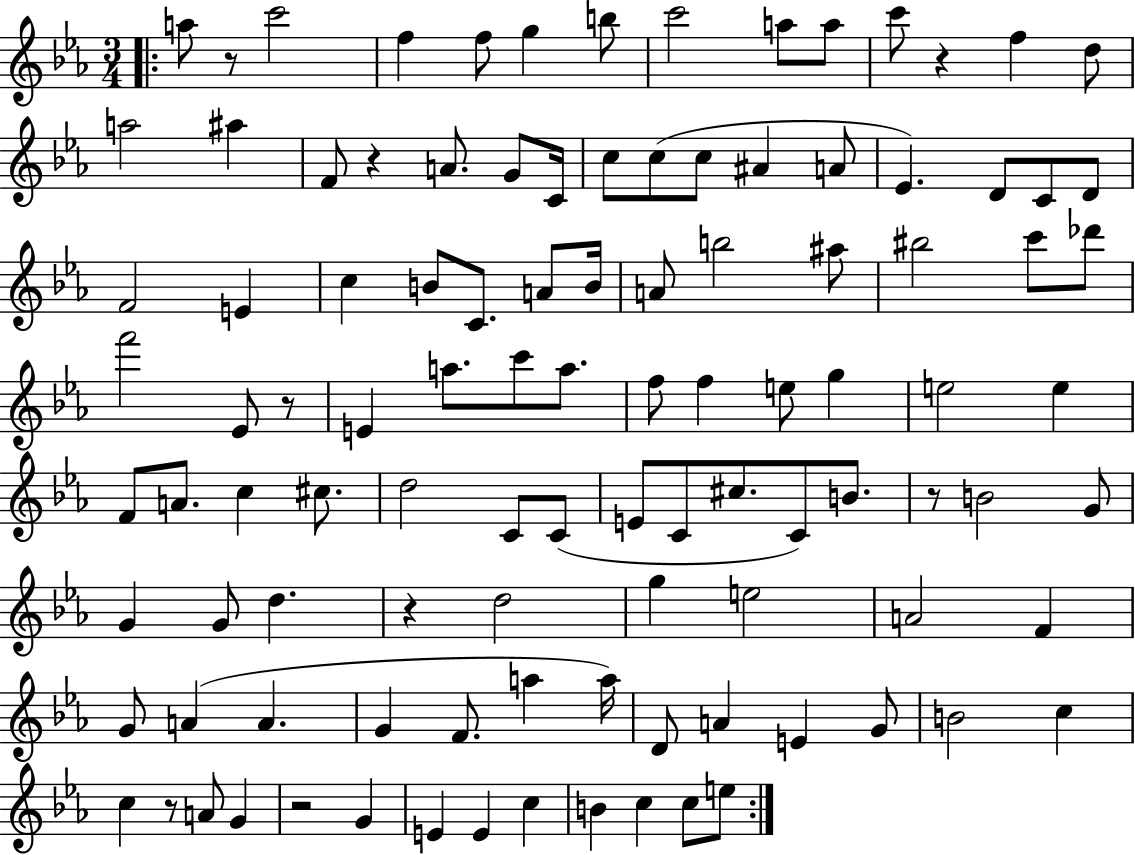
X:1
T:
M:3/4
L:1/8
K:Eb
|: =a z c'4 | f2 f g2 =b | c'4 =a =a | c' z2 f2 d |
=a4 ^a2 | F z2 =A3/2 G C/2 | c (c c ^A2 =A | E3) D C D |
F4 =E2 | c2 =B C3/2 =A =B/2 | =A =b4 ^a | ^b4 c' _d' |
f'4 E z | =E2 =a3/2 c' =a3/2 | f f2 =e g2 | =e4 =e2 |
F =A3/2 c2 ^c3/2 | d4 C (C | =E C ^c3/2 =C) =B3/2 | z =B4 G |
G2 G d3 | z2 d4 | g2 =e4 | =A4 F2 |
G (=A2 =A3 | G2 F3/2 =a2 =a/2) | D =A2 =E2 G | =B4 c2 |
c2 z =A G2 | z4 G2 | =E2 =E2 c2 | =B2 c2 c =e :|